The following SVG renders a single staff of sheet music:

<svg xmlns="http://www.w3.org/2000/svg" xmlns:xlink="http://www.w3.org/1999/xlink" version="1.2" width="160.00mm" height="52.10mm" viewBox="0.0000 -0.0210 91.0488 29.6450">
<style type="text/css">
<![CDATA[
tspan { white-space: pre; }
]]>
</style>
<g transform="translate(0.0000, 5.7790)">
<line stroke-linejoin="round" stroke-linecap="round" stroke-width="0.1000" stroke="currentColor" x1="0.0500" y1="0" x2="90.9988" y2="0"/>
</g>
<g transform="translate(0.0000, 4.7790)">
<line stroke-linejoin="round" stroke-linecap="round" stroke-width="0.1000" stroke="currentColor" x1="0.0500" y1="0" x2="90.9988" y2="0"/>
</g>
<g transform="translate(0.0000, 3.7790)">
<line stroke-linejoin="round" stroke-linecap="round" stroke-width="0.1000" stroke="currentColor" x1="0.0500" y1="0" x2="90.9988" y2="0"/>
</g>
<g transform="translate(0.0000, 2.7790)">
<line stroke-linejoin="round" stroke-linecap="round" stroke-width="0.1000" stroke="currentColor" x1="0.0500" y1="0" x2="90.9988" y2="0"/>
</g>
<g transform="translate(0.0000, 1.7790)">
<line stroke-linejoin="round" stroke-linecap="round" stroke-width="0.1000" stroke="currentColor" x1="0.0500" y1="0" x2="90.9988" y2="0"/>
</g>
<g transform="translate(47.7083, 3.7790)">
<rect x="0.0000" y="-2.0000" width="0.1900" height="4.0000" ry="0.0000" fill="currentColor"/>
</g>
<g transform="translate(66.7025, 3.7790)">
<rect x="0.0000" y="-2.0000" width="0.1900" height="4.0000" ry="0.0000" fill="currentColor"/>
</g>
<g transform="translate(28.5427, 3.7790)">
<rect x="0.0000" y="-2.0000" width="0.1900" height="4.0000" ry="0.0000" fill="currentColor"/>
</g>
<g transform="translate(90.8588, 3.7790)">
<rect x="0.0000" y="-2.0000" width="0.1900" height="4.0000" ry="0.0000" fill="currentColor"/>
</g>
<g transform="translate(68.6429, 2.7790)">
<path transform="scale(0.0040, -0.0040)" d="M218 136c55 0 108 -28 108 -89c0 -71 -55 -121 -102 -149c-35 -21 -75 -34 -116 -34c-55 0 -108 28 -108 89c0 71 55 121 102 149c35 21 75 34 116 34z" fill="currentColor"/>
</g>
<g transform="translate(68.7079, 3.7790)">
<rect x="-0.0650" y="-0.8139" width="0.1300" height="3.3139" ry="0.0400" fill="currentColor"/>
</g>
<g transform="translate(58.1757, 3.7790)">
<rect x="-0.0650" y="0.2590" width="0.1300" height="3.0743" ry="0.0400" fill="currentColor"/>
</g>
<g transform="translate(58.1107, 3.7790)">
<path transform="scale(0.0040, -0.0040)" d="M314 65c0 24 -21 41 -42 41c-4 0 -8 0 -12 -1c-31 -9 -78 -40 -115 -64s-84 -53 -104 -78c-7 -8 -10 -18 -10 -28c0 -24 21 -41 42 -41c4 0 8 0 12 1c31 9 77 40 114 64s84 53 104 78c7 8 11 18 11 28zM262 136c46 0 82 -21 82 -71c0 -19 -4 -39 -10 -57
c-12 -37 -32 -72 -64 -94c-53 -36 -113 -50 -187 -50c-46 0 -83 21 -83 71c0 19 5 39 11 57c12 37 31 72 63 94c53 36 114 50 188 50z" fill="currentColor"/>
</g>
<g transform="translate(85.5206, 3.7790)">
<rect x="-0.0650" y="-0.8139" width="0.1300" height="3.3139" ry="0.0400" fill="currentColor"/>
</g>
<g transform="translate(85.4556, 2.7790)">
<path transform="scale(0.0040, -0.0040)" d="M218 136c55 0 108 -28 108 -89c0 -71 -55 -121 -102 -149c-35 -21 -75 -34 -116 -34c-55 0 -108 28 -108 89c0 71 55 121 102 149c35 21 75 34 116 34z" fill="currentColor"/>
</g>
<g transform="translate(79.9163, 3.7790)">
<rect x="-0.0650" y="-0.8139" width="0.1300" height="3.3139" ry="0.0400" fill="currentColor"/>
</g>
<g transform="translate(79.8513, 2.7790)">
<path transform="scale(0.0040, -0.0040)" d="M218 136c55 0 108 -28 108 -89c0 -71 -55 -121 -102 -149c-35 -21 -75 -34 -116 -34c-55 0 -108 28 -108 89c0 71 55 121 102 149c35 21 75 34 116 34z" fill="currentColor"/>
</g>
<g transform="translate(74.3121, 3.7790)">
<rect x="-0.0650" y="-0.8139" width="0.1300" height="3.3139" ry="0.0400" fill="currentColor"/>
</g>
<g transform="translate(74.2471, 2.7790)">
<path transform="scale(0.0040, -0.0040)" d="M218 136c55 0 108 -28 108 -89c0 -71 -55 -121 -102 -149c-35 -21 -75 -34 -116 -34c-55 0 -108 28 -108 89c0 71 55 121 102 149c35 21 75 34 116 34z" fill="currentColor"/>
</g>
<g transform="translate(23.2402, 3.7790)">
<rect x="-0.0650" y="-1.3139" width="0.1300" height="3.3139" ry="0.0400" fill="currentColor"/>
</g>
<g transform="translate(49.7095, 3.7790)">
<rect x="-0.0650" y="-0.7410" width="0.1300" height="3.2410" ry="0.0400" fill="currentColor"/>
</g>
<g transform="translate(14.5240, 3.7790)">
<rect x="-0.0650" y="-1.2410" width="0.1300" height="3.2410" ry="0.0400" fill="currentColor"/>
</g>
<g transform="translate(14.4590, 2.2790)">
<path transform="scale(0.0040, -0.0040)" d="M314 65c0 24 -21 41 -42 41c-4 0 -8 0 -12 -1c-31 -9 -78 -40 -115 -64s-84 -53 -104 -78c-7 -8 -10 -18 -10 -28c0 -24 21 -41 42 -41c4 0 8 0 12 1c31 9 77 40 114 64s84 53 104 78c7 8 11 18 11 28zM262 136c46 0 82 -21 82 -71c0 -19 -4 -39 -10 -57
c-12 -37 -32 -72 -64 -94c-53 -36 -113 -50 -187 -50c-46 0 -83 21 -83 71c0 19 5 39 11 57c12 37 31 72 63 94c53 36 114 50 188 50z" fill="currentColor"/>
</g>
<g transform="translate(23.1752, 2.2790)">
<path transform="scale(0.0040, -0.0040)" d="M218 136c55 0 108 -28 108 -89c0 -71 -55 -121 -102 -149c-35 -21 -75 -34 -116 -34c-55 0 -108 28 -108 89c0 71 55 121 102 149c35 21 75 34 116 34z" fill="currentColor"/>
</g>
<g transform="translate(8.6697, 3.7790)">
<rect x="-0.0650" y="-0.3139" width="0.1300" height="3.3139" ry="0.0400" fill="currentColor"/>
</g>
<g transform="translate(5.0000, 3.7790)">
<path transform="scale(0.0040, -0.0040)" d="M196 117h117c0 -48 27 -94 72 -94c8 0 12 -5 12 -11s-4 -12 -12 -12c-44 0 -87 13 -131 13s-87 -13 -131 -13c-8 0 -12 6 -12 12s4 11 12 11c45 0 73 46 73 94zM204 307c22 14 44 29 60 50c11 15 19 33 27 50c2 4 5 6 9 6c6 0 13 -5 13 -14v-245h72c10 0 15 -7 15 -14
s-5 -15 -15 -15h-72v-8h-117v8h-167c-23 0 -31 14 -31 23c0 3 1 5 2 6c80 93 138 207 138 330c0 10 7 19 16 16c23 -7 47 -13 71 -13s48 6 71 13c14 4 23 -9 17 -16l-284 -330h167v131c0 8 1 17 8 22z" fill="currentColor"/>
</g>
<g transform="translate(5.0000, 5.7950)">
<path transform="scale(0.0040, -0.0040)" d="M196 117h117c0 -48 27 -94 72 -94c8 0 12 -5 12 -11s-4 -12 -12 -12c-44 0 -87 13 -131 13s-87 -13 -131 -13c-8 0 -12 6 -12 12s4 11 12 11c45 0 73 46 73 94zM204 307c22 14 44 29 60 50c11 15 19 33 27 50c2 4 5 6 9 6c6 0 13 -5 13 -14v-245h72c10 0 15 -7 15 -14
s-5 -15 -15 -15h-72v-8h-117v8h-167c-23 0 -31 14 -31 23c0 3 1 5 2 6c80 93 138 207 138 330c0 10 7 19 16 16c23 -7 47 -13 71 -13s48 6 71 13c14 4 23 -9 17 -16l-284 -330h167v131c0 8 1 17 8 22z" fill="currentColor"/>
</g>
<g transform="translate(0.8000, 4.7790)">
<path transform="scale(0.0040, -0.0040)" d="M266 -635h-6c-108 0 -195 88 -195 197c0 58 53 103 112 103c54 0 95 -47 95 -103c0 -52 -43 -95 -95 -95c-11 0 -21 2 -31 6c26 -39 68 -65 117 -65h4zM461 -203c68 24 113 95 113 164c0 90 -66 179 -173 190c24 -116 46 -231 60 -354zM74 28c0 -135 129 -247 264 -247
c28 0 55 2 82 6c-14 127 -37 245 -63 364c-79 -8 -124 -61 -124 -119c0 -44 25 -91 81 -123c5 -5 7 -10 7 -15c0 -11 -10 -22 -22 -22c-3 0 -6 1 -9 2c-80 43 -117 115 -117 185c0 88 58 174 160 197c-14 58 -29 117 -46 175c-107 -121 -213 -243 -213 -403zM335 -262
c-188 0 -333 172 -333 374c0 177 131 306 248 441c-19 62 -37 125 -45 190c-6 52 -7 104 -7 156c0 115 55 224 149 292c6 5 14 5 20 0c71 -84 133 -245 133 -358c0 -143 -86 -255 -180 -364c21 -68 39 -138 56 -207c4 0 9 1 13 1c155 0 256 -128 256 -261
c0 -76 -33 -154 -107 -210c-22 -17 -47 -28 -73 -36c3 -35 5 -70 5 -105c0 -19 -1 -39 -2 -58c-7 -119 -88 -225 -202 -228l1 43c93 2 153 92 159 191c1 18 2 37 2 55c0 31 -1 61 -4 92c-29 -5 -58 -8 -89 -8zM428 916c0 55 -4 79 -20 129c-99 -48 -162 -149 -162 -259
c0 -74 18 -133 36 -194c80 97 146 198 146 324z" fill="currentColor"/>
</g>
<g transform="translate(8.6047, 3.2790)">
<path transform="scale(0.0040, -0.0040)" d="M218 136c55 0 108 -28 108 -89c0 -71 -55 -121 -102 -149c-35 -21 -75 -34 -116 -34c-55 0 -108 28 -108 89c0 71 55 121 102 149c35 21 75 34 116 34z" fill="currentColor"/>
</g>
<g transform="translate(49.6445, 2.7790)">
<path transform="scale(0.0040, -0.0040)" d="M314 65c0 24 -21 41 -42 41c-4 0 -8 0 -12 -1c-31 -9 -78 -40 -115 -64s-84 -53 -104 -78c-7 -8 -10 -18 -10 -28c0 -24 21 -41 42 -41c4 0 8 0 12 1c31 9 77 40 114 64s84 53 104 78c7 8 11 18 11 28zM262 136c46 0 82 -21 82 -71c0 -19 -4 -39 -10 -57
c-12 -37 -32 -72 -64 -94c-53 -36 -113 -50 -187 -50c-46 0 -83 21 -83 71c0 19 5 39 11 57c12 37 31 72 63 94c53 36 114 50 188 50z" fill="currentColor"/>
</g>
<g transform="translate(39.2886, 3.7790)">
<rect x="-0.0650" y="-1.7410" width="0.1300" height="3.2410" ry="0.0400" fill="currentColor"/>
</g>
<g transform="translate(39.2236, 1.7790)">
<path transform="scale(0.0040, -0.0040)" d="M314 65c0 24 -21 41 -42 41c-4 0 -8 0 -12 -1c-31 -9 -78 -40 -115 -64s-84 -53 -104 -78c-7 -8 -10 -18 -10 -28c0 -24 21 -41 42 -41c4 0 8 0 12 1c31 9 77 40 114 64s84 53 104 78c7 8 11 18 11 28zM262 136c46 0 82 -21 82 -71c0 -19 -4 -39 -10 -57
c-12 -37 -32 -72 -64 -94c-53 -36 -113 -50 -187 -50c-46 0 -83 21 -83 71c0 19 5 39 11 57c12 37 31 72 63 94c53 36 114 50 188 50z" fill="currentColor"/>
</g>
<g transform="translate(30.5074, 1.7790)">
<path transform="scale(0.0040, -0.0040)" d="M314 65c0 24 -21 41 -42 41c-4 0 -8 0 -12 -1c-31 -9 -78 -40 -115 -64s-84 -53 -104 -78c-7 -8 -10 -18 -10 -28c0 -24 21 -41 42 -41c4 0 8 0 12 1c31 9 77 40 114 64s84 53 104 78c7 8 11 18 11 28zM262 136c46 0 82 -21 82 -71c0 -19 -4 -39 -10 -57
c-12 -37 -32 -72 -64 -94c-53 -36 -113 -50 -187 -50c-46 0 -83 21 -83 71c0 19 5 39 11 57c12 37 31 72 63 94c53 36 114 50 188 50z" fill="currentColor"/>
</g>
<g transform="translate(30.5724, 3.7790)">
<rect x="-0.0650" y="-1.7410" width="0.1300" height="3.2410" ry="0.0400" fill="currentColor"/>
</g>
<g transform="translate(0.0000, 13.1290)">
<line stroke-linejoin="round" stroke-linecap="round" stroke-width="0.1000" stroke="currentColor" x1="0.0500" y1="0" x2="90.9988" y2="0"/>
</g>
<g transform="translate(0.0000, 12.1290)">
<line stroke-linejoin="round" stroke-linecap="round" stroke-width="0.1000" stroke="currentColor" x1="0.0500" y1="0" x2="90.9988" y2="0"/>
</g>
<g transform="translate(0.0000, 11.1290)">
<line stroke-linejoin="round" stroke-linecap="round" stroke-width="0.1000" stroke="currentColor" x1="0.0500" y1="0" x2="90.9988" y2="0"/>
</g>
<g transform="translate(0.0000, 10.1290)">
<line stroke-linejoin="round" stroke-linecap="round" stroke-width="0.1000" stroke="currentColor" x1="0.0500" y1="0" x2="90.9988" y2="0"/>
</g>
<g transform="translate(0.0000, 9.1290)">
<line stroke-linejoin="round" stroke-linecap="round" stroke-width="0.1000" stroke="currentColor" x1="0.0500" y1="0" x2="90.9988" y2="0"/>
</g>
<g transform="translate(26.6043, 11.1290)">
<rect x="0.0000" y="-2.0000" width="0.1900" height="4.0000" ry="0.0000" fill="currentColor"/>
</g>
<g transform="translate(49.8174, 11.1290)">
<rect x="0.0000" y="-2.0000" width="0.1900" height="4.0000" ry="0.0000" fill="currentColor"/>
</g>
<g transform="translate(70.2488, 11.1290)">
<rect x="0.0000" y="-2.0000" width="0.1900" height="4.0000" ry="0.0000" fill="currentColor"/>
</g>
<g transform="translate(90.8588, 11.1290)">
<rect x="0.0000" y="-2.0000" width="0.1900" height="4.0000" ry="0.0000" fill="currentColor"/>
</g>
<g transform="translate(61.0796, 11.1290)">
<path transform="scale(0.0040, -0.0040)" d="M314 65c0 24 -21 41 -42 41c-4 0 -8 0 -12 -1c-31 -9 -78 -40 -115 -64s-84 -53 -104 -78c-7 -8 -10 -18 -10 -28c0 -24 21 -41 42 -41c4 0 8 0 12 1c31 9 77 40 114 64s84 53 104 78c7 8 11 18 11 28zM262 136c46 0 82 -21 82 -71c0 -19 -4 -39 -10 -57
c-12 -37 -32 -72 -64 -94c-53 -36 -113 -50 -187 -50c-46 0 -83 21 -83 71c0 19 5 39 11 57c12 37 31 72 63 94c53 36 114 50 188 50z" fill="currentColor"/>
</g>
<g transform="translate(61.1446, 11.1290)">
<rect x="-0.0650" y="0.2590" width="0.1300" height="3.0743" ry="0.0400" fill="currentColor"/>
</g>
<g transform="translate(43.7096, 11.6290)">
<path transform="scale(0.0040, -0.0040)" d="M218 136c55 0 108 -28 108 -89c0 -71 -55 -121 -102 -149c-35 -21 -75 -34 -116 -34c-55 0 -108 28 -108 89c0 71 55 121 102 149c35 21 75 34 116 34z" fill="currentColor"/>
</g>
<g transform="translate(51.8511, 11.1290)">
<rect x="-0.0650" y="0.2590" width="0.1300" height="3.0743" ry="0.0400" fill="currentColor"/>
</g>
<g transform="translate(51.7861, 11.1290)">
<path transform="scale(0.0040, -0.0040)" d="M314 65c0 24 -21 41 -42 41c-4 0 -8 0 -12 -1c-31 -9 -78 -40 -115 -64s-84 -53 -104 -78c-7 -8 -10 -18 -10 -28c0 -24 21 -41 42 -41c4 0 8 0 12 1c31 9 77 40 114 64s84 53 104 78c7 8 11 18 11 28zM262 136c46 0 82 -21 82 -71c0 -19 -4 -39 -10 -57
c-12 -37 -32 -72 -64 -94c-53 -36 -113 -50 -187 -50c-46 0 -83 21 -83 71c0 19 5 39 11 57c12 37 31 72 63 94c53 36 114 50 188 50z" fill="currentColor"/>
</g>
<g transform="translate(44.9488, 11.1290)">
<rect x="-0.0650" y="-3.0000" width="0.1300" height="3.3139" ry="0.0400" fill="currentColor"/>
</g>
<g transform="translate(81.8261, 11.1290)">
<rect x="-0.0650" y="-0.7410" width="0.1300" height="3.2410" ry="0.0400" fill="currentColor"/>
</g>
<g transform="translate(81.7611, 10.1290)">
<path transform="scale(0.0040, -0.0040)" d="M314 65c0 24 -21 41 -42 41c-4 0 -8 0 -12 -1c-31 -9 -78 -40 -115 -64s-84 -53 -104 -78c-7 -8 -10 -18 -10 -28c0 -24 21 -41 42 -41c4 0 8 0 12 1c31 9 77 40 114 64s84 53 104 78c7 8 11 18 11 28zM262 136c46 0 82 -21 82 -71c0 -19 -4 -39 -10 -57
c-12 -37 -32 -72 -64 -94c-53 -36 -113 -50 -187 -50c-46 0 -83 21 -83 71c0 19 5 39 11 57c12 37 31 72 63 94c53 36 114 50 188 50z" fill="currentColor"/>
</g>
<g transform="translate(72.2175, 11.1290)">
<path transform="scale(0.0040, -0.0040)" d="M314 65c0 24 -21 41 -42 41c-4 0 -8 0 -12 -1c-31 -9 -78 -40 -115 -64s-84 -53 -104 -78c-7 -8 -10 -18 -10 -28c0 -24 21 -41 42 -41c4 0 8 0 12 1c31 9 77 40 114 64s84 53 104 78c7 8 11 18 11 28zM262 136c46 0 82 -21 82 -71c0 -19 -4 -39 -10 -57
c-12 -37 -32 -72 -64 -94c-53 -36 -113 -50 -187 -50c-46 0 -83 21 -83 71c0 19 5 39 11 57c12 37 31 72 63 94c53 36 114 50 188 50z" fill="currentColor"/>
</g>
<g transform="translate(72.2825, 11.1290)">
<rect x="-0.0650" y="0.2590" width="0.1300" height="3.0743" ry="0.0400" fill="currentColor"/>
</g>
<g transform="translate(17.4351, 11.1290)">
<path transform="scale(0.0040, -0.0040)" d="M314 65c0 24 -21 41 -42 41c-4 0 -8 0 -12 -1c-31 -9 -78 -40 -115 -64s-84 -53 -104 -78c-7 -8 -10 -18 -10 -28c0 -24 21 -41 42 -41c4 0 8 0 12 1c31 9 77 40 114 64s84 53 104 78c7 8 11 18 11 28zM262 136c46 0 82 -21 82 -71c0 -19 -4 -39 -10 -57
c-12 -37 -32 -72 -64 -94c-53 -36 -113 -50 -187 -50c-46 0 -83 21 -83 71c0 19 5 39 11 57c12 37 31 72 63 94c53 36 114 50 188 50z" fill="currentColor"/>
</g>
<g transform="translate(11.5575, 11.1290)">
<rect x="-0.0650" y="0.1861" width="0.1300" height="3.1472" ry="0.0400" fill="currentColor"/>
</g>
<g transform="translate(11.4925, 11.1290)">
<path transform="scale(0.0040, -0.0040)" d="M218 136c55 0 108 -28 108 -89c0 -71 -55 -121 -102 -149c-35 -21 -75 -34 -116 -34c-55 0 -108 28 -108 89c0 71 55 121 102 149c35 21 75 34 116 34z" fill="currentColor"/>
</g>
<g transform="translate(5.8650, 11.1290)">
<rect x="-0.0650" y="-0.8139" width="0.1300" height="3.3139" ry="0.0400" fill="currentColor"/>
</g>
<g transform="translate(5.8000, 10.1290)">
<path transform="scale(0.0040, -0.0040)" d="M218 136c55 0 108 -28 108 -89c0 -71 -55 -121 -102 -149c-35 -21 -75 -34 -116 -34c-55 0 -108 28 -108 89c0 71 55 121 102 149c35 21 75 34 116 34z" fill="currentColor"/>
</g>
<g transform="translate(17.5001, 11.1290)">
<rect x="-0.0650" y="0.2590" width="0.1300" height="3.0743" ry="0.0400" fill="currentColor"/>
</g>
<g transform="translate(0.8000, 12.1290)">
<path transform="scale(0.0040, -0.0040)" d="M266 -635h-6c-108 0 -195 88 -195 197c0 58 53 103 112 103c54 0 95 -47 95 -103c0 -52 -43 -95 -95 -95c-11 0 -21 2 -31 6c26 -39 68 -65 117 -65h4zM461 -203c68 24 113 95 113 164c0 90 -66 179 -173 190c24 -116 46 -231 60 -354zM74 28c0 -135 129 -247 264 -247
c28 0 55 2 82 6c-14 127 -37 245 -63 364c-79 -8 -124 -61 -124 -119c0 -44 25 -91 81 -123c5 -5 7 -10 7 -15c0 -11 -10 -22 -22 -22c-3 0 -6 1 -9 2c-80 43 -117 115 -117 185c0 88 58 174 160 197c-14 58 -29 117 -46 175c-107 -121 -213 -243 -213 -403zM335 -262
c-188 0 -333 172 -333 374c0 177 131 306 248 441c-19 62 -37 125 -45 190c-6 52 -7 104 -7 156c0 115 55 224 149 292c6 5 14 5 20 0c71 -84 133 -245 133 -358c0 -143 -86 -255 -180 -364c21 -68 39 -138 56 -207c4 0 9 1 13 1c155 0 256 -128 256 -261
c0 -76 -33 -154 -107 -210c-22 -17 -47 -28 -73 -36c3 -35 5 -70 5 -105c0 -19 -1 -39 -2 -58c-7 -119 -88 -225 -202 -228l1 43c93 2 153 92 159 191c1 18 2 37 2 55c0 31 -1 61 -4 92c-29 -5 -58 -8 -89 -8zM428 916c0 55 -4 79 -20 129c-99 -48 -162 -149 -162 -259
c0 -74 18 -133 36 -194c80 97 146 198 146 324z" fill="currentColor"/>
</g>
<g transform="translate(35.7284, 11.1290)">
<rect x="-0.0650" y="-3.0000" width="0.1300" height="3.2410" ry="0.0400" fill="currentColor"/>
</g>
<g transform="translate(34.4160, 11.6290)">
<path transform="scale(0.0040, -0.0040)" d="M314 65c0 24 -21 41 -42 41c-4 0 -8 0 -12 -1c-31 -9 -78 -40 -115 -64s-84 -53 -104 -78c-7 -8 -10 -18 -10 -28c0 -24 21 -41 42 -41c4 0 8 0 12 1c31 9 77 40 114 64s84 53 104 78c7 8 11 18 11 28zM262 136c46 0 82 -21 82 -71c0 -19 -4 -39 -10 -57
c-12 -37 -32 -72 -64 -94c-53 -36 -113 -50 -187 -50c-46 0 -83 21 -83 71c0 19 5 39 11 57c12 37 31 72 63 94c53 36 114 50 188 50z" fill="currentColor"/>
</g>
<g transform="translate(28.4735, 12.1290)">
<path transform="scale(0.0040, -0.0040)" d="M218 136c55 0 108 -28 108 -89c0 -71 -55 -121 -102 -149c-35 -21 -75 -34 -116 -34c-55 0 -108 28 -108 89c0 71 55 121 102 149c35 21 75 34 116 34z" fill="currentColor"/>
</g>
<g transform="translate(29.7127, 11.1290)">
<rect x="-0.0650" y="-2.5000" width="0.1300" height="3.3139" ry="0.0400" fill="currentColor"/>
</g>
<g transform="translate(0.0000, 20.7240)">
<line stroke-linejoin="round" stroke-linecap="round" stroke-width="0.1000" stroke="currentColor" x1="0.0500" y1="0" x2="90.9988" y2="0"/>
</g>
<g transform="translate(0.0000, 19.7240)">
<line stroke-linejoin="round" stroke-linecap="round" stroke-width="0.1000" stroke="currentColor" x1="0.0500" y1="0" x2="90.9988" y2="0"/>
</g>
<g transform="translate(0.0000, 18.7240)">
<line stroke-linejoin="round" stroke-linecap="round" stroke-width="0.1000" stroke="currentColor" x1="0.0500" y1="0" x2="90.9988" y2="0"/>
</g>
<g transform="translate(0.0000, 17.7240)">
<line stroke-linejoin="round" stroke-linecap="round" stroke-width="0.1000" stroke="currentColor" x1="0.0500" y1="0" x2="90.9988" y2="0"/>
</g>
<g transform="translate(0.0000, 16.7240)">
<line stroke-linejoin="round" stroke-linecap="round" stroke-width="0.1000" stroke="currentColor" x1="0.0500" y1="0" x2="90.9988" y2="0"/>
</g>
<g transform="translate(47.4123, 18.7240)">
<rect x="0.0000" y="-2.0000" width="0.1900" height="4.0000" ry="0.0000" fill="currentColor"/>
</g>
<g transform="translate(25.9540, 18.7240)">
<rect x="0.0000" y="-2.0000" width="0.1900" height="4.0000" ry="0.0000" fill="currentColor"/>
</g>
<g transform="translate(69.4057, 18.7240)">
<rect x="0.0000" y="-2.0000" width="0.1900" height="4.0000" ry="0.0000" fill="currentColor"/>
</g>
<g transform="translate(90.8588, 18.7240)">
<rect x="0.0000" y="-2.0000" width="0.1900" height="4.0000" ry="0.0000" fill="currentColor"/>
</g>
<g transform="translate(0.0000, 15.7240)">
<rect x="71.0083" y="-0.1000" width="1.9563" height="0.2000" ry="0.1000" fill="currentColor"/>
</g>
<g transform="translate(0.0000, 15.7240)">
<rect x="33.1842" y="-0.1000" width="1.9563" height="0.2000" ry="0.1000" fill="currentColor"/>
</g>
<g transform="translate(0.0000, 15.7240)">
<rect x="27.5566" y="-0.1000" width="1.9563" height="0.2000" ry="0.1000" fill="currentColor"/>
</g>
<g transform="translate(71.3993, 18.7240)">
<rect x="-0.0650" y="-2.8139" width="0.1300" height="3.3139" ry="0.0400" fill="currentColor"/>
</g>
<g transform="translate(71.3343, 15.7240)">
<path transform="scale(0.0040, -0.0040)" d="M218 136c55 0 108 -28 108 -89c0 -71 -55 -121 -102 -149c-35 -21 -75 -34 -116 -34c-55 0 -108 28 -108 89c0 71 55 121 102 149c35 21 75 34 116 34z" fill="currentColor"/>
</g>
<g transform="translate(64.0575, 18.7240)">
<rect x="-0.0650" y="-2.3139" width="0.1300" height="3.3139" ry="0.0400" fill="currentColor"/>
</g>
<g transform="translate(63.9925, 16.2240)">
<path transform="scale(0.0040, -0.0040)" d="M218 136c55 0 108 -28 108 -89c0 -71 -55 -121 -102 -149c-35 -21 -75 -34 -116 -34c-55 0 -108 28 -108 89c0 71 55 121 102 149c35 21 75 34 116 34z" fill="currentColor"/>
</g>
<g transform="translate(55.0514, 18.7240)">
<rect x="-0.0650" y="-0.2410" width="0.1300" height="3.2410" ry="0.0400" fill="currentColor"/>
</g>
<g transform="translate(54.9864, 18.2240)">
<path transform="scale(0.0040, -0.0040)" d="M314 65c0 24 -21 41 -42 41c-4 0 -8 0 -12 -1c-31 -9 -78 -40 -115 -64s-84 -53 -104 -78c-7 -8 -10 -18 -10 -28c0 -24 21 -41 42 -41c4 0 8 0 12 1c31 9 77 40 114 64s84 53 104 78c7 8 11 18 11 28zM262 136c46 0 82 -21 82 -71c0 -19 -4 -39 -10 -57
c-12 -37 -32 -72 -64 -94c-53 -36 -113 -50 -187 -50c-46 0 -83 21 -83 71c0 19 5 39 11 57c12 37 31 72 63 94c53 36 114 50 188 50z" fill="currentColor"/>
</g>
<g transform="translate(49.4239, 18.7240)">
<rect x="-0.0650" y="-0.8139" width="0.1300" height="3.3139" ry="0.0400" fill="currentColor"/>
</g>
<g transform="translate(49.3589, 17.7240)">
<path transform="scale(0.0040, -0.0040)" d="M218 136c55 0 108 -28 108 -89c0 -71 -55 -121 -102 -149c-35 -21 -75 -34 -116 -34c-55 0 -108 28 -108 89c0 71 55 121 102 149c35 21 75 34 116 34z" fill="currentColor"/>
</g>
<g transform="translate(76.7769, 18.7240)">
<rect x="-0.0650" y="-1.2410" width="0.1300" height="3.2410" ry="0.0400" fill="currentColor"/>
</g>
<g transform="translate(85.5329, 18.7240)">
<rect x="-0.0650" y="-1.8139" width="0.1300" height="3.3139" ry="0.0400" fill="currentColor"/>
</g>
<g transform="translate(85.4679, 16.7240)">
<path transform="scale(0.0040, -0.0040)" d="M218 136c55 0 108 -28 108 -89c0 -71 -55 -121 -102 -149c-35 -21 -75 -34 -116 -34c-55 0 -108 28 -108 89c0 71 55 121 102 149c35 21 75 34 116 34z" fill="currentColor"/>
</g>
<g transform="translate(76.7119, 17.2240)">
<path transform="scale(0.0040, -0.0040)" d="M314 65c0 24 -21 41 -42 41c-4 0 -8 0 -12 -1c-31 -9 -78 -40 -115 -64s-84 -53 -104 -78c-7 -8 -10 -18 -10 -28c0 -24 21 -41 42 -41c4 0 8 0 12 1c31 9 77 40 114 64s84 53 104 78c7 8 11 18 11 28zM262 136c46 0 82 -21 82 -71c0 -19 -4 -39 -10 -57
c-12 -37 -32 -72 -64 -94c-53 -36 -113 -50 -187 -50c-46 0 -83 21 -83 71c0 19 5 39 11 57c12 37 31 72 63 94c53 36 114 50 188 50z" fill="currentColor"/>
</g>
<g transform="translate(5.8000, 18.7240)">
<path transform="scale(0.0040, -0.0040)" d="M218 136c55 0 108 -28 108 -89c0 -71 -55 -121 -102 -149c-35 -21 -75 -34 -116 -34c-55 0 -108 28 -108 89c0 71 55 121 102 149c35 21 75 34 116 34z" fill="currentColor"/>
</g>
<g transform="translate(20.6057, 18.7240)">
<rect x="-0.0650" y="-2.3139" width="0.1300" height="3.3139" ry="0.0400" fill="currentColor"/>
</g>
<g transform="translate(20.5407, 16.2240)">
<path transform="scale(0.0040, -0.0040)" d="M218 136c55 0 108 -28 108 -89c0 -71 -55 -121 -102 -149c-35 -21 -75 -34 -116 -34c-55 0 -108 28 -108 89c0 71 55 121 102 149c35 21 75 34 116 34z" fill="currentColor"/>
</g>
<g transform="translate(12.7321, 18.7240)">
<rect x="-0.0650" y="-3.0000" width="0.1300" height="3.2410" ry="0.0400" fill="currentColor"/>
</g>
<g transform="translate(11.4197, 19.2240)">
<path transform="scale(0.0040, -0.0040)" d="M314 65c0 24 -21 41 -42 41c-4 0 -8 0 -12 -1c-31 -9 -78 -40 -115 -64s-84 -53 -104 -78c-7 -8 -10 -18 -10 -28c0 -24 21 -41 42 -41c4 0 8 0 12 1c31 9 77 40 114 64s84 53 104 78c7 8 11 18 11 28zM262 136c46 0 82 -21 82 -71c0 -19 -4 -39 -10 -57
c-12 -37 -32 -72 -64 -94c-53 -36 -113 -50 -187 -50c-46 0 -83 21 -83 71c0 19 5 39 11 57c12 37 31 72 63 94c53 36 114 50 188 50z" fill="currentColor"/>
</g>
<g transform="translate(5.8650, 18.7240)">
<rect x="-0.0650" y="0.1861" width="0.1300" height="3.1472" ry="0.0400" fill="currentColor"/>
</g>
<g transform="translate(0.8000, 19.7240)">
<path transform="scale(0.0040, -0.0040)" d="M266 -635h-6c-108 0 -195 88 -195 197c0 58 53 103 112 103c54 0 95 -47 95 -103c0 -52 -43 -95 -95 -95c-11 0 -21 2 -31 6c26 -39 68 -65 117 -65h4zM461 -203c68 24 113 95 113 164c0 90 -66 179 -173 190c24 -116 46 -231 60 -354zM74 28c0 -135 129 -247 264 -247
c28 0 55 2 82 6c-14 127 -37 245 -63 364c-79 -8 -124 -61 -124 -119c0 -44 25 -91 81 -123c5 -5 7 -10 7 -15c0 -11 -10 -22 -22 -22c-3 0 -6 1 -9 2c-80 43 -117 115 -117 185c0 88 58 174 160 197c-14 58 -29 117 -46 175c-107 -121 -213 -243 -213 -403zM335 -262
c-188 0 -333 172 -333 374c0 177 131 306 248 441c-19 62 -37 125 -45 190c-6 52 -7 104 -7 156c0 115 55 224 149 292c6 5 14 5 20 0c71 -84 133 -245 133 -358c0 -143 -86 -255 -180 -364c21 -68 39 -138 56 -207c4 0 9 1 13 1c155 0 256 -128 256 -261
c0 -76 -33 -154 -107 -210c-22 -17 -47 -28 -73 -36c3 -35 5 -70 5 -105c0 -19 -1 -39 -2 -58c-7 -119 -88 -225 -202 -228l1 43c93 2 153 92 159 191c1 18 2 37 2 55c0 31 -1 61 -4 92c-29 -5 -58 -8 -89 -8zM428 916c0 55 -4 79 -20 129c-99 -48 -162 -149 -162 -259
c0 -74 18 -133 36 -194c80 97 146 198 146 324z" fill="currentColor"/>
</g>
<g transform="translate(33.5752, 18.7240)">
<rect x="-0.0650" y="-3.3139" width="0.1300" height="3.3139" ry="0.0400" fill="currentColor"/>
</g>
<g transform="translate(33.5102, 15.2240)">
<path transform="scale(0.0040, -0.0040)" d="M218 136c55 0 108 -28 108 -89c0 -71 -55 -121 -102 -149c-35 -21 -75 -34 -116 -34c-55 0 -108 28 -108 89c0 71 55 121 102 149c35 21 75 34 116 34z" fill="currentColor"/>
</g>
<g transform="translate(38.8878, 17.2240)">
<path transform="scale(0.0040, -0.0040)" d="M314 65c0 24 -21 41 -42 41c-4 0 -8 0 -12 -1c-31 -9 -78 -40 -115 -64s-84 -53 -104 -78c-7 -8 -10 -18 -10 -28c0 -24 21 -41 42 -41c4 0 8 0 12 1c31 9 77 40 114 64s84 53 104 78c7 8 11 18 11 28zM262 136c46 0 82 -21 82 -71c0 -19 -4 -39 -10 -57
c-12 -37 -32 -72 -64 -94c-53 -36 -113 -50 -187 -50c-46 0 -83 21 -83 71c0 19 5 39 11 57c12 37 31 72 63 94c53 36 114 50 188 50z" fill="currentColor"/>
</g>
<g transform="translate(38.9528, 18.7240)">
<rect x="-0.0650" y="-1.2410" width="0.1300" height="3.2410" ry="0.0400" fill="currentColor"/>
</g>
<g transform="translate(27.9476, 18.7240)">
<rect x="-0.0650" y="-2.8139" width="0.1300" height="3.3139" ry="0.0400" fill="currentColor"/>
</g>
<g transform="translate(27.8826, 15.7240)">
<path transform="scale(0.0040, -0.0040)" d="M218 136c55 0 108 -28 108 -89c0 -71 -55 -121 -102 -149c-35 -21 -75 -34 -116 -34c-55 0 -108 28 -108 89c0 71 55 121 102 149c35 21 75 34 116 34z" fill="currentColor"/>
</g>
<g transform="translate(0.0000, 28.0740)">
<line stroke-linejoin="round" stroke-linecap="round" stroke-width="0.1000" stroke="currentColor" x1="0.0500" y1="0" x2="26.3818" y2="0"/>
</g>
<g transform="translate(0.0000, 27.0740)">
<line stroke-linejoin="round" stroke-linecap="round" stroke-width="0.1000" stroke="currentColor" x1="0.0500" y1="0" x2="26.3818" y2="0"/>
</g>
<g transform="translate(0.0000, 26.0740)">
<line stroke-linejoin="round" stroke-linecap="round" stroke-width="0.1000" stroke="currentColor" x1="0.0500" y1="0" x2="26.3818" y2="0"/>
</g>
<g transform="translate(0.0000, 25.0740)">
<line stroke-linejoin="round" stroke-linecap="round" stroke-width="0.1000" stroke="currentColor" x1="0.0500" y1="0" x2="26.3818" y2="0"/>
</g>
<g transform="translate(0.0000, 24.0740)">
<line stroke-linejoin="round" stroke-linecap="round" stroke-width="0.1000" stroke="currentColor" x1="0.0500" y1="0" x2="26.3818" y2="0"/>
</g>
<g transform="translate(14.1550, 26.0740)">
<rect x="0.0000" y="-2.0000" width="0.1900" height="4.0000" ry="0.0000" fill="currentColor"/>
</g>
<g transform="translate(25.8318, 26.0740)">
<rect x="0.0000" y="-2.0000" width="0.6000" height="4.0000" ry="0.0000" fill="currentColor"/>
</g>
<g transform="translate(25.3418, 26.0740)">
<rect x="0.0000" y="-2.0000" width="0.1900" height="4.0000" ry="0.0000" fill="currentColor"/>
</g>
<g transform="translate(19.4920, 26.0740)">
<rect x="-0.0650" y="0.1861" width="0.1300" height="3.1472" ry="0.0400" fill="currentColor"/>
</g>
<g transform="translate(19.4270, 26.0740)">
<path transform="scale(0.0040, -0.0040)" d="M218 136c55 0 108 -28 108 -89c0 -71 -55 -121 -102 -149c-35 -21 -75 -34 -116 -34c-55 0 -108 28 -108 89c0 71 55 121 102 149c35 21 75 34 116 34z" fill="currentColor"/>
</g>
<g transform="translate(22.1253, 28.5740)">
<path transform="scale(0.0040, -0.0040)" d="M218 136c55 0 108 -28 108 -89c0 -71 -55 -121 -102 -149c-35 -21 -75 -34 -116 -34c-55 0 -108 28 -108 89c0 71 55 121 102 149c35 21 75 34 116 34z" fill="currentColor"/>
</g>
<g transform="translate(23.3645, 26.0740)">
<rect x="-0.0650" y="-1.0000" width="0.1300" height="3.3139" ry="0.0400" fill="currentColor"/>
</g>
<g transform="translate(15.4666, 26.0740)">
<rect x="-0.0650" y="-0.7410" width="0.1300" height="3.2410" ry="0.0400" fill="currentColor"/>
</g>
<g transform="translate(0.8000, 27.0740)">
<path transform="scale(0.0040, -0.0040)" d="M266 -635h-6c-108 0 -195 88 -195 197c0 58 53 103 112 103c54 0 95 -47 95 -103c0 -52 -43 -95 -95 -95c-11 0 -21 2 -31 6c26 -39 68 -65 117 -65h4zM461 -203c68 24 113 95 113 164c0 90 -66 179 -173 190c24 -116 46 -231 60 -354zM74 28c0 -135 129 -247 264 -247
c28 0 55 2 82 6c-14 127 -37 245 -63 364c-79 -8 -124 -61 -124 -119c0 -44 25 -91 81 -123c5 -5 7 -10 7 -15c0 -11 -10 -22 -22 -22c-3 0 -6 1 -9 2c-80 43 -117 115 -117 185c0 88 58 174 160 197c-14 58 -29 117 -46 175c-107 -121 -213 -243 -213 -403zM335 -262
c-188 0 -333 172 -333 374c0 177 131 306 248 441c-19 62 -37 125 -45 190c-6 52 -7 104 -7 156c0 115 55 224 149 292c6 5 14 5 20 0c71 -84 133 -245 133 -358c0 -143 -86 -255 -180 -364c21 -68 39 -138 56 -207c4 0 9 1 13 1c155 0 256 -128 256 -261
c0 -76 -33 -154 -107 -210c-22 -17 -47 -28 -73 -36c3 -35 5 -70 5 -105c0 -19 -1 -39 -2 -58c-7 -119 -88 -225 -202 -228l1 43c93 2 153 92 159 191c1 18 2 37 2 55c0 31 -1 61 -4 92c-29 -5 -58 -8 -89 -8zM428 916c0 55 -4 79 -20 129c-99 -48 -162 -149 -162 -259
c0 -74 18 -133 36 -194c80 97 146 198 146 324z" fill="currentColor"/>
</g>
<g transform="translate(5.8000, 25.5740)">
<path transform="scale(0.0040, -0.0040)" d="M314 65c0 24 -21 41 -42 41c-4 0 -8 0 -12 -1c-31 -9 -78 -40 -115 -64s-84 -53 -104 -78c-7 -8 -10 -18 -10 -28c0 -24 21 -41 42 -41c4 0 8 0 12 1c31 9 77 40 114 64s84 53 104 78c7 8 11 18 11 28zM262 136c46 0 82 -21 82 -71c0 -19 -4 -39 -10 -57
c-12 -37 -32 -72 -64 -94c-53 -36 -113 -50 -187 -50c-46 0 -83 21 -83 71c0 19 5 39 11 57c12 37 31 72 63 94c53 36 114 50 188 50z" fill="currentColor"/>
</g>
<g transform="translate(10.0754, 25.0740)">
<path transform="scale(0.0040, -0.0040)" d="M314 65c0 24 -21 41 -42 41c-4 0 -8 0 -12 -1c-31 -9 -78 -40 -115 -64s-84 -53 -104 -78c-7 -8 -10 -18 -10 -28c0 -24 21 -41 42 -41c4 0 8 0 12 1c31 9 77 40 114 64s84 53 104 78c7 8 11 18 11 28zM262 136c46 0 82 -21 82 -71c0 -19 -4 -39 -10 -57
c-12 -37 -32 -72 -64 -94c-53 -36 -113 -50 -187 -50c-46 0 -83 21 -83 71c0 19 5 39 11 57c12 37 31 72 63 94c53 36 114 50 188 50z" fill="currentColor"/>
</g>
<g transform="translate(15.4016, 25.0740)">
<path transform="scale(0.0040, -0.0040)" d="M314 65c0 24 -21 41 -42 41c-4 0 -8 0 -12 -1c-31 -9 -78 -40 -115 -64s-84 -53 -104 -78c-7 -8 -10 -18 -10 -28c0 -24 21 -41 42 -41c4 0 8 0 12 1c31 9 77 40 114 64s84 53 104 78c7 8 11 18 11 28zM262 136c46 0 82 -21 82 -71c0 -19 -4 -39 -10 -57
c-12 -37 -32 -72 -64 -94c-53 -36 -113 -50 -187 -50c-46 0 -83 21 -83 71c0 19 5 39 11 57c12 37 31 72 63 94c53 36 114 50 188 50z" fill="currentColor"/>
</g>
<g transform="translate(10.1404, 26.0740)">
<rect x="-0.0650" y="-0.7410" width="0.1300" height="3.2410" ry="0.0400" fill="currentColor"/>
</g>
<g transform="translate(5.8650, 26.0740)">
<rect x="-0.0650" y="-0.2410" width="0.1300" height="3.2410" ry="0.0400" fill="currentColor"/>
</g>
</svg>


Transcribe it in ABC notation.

X:1
T:
M:4/4
L:1/8
K:C
c2 e4 e2 | f4 f4 | d4 B4 | d2 d2 d2 d2 |
d2 B2 B4 | G2 A4 A2 | B4 B4 | B4 d4 |
B2 A4 g2 | a2 b2 e4 | d2 c4 g2 | a2 e4 f2 |
c4 d4 | d4 B2 D2 |]